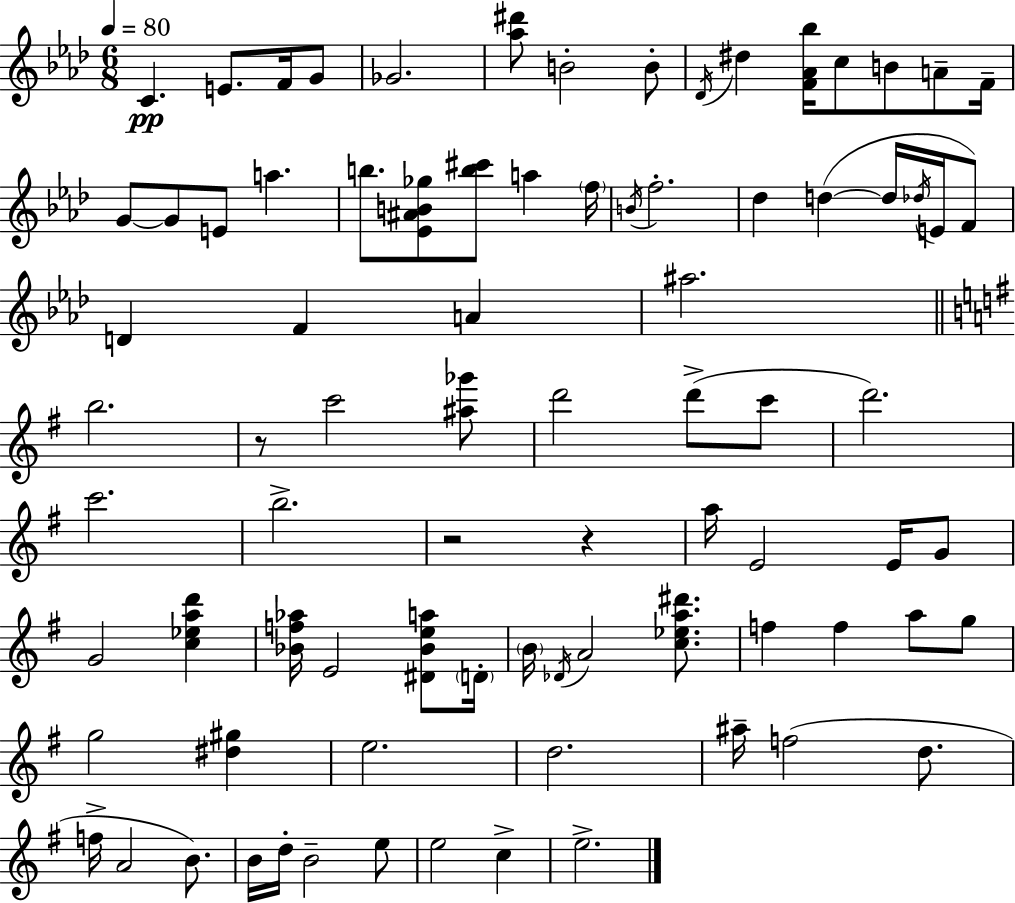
{
  \clef treble
  \numericTimeSignature
  \time 6/8
  \key aes \major
  \tempo 4 = 80
  c'4.\pp e'8. f'16 g'8 | ges'2. | <aes'' dis'''>8 b'2-. b'8-. | \acciaccatura { des'16 } dis''4 <f' aes' bes''>16 c''8 b'8 a'8-- f'16-- | \break g'8~ g'8 e'8 a''4. | b''8. <ees' ais' b' ges''>8 <b'' cis'''>8 a''4 \parenthesize f''16 | \acciaccatura { b'16 } f''2.-. | des''4 d''4~( d''16 \acciaccatura { des''16 } e'16 f'8) | \break d'4 f'4 a'4 | ais''2. | \bar "||" \break \key g \major b''2. | r8 c'''2 <ais'' ges'''>8 | d'''2 d'''8->( c'''8 | d'''2.) | \break c'''2. | b''2.-> | r2 r4 | a''16 e'2 e'16 g'8 | \break g'2 <c'' ees'' a'' d'''>4 | <bes' f'' aes''>16 e'2 <dis' bes' e'' a''>8 \parenthesize d'16-. | \parenthesize b'16 \acciaccatura { des'16 } a'2 <c'' ees'' a'' dis'''>8. | f''4 f''4 a''8 g''8 | \break g''2 <dis'' gis''>4 | e''2. | d''2. | ais''16-- f''2( d''8. | \break f''16-> a'2 b'8.) | b'16 d''16-. b'2-- e''8 | e''2 c''4-> | e''2.-> | \break \bar "|."
}